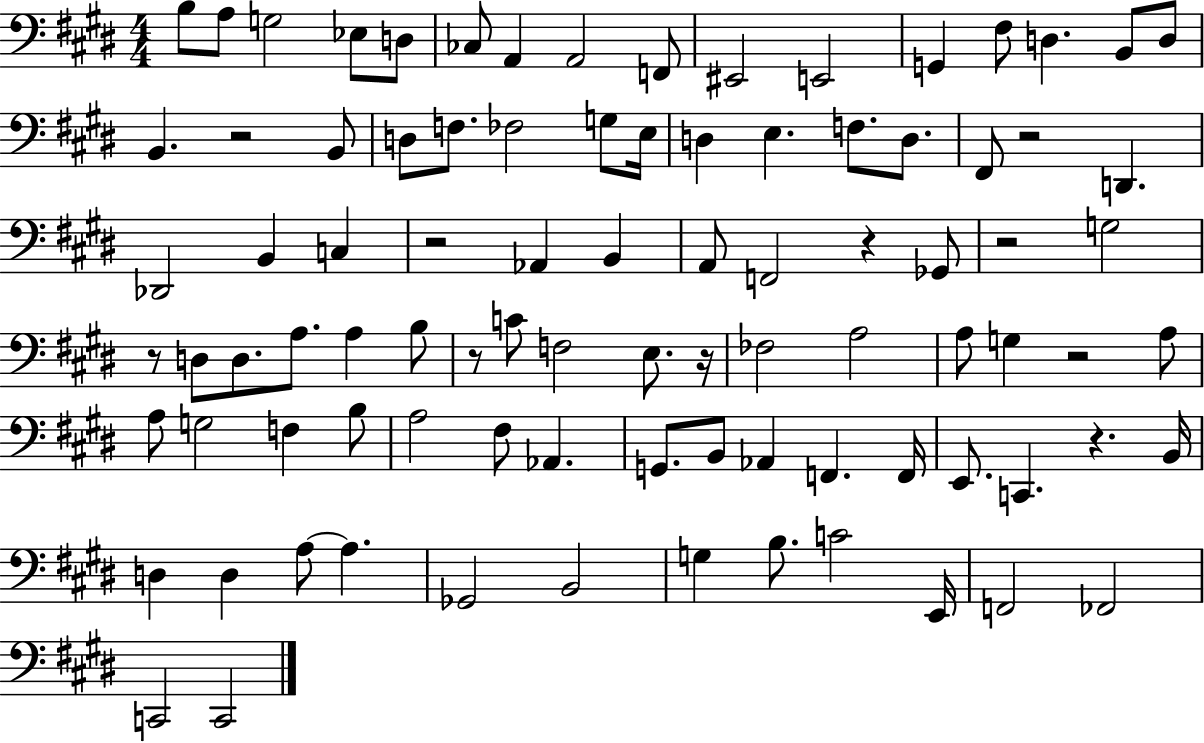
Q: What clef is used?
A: bass